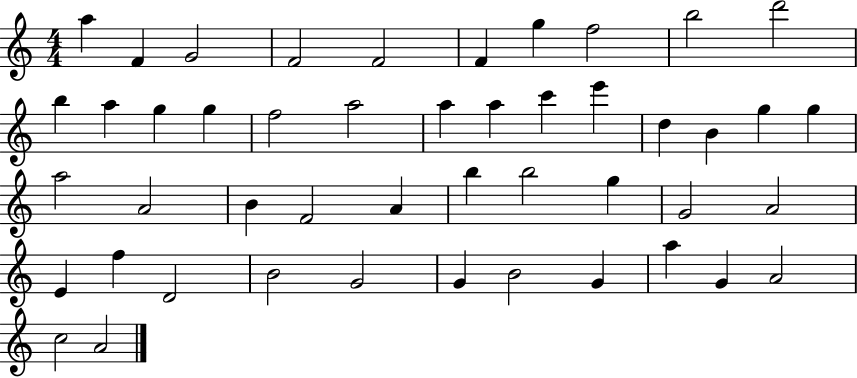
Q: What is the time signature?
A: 4/4